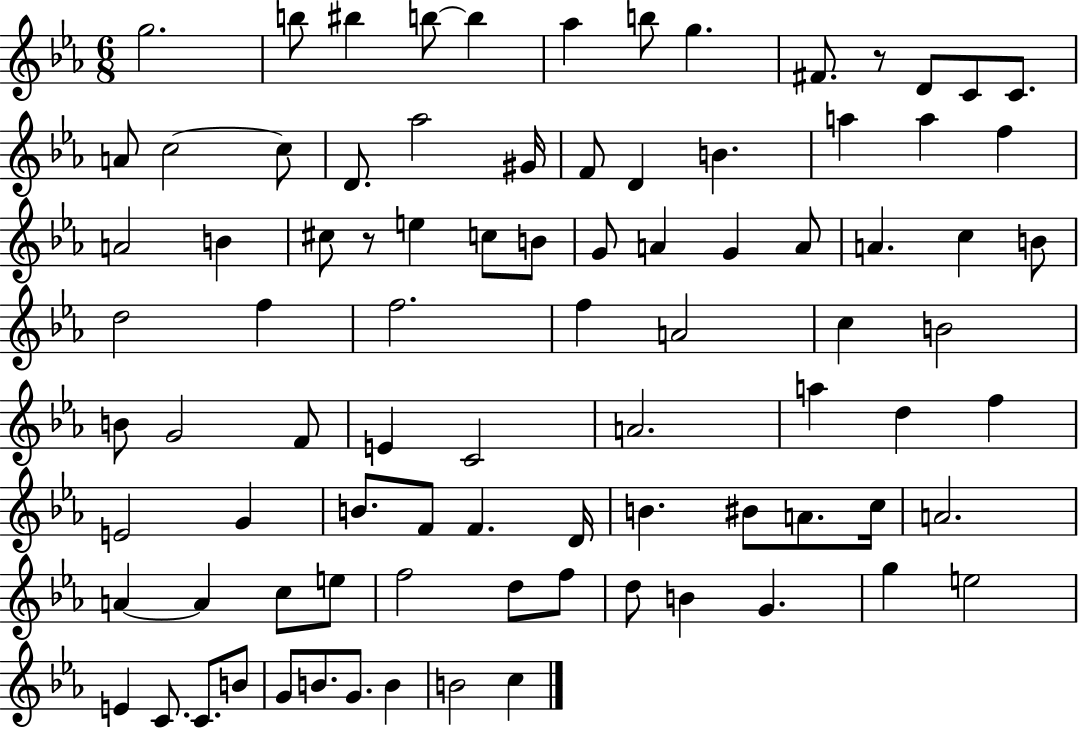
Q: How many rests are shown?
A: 2